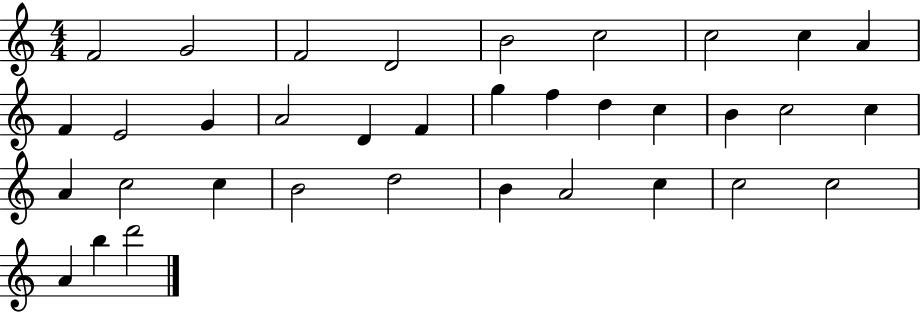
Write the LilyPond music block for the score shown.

{
  \clef treble
  \numericTimeSignature
  \time 4/4
  \key c \major
  f'2 g'2 | f'2 d'2 | b'2 c''2 | c''2 c''4 a'4 | \break f'4 e'2 g'4 | a'2 d'4 f'4 | g''4 f''4 d''4 c''4 | b'4 c''2 c''4 | \break a'4 c''2 c''4 | b'2 d''2 | b'4 a'2 c''4 | c''2 c''2 | \break a'4 b''4 d'''2 | \bar "|."
}